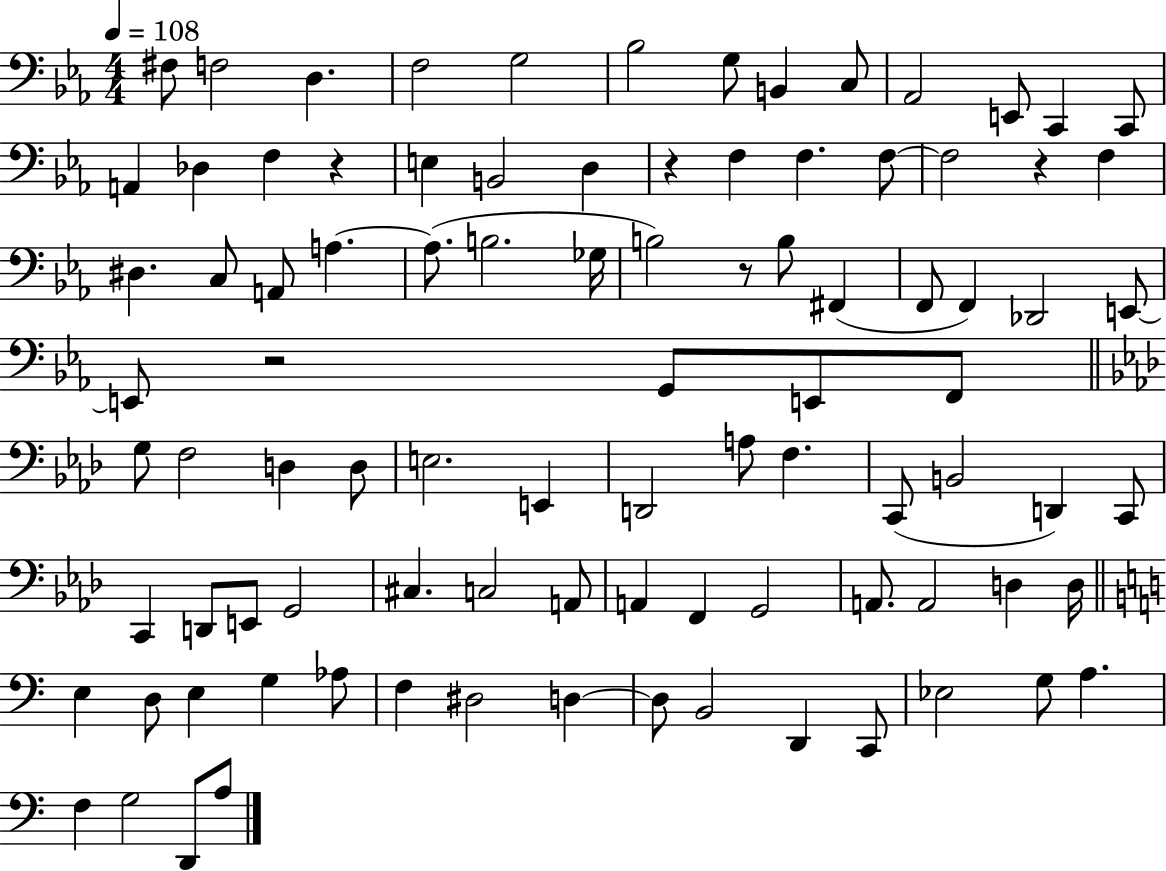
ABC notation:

X:1
T:
M:4/4
L:1/8
Q:1/4=108
K:Eb clef=bass
^F, =F,4 D,3 | F,4 G,4 | B,4 G, =B,,2 C, | A,,4 =E,, C,,2 C,, |
=A,,2 _D,2 F,2 z2 | =E,2 =B,,4 D,2 | z2 F,2 F,3 F,- | F,4 z2 F,2 |
^D,3 C, =A,, =A,3- | (=A,3/2 =B,6 _G,/2 | =B,4) z =B, (^F,,2 | F,, F,,2) _D,,4 =E,,- |
=E,, z4 G,, =E,, F,, ||
K:Ab clef=bass
G, F,4 =D,2 =D, | =E,6 =E,,2 | =D,,4 =A, F,3 | (C,, =B,,4 =D,,2) C,, |
C,,2 =D,, =E,, G,,4 | ^C,3 =C,4 =A,, | =A,,2 F,,2 G,,4 | =A,,3/2 =A,,4 =D,2 =D,/2 ||
K:C clef=bass
E,2 D, E,2 G,2 _A, | F,2 ^D,4 =D,2- | D, B,,4 D,,2 C,, | _E,4 G, A,3 |
F,2 G,4 D,, A, |]